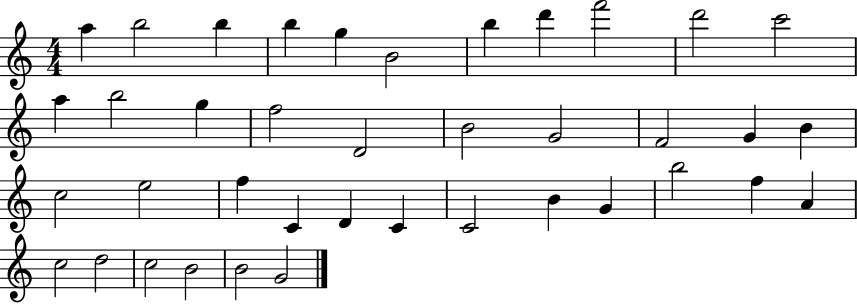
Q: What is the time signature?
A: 4/4